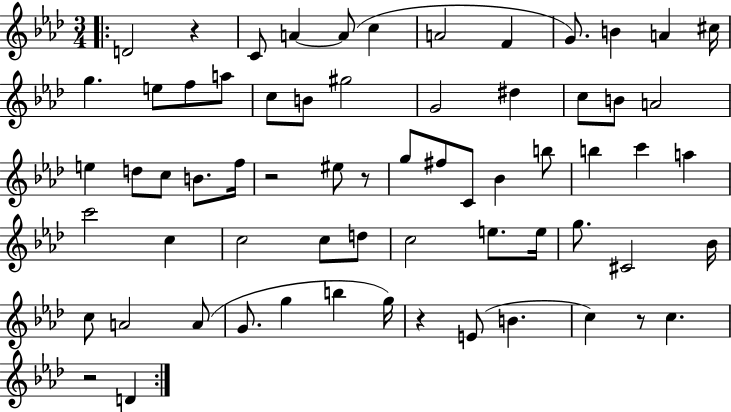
{
  \clef treble
  \numericTimeSignature
  \time 3/4
  \key aes \major
  \repeat volta 2 { \bar ".|:" d'2 r4 | c'8 a'4~ a'8( c''4 | a'2 f'4 | g'8.) b'4 a'4 cis''16 | \break g''4. e''8 f''8 a''8 | c''8 b'8 gis''2 | g'2 dis''4 | c''8 b'8 a'2 | \break e''4 d''8 c''8 b'8. f''16 | r2 eis''8 r8 | g''8 fis''8 c'8 bes'4 b''8 | b''4 c'''4 a''4 | \break c'''2 c''4 | c''2 c''8 d''8 | c''2 e''8. e''16 | g''8. cis'2 bes'16 | \break c''8 a'2 a'8( | g'8. g''4 b''4 g''16) | r4 e'8( b'4. | c''4) r8 c''4. | \break r2 d'4 | }
}